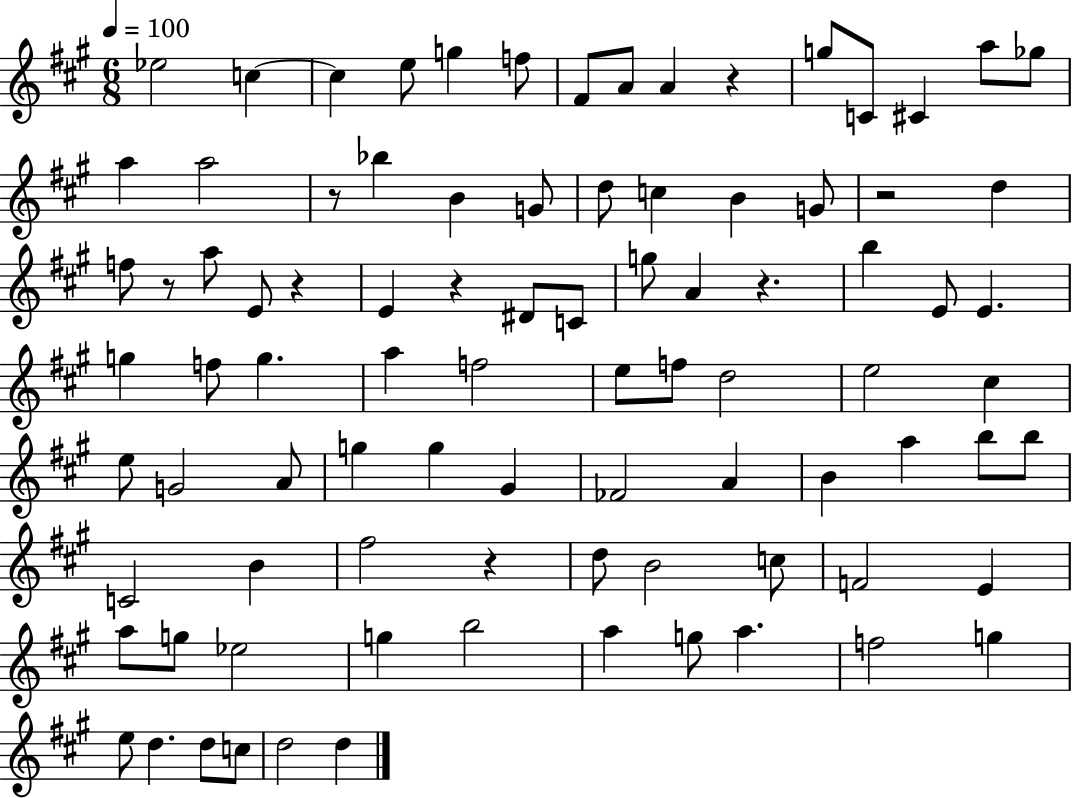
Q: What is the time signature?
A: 6/8